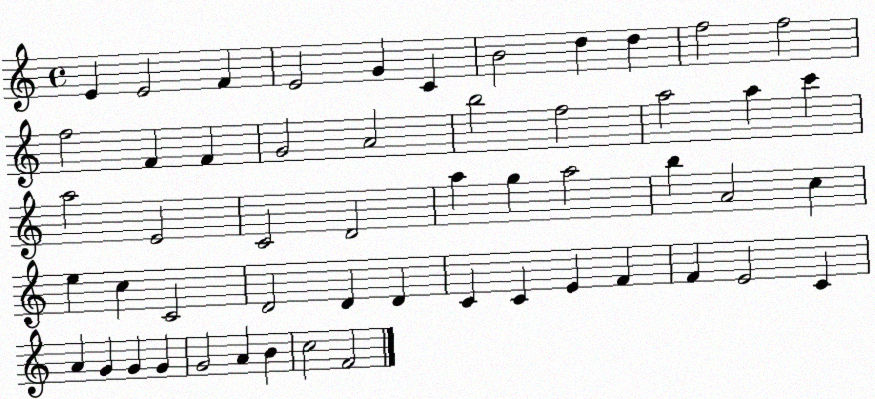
X:1
T:
M:C
L:1/8
K:C
E2 E4 F2 | E4 G2 C2 | B4 d2 d2 | f4 f4 |
f4 F2 F2 | G4 A4 | b4 f4 | a4 a2 c'2 |
a4 E4 | C4 D4 | a2 g2 a4 | b2 A4 c2 |
e2 c2 C4 | D4 D2 D2 | C2 C2 E2 F2 | F2 E4 C2 |
A2 G2 G2 G2 | G4 A2 B2 | c4 F4 |]